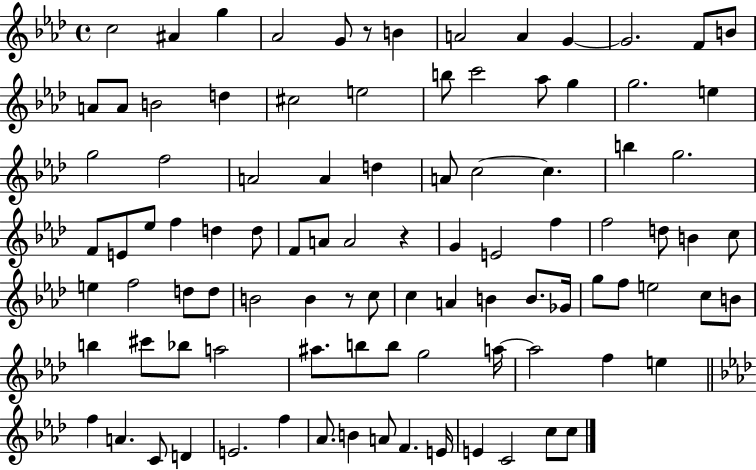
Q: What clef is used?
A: treble